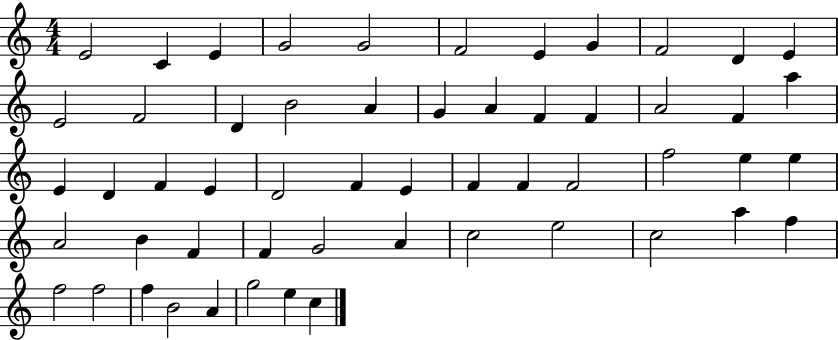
E4/h C4/q E4/q G4/h G4/h F4/h E4/q G4/q F4/h D4/q E4/q E4/h F4/h D4/q B4/h A4/q G4/q A4/q F4/q F4/q A4/h F4/q A5/q E4/q D4/q F4/q E4/q D4/h F4/q E4/q F4/q F4/q F4/h F5/h E5/q E5/q A4/h B4/q F4/q F4/q G4/h A4/q C5/h E5/h C5/h A5/q F5/q F5/h F5/h F5/q B4/h A4/q G5/h E5/q C5/q